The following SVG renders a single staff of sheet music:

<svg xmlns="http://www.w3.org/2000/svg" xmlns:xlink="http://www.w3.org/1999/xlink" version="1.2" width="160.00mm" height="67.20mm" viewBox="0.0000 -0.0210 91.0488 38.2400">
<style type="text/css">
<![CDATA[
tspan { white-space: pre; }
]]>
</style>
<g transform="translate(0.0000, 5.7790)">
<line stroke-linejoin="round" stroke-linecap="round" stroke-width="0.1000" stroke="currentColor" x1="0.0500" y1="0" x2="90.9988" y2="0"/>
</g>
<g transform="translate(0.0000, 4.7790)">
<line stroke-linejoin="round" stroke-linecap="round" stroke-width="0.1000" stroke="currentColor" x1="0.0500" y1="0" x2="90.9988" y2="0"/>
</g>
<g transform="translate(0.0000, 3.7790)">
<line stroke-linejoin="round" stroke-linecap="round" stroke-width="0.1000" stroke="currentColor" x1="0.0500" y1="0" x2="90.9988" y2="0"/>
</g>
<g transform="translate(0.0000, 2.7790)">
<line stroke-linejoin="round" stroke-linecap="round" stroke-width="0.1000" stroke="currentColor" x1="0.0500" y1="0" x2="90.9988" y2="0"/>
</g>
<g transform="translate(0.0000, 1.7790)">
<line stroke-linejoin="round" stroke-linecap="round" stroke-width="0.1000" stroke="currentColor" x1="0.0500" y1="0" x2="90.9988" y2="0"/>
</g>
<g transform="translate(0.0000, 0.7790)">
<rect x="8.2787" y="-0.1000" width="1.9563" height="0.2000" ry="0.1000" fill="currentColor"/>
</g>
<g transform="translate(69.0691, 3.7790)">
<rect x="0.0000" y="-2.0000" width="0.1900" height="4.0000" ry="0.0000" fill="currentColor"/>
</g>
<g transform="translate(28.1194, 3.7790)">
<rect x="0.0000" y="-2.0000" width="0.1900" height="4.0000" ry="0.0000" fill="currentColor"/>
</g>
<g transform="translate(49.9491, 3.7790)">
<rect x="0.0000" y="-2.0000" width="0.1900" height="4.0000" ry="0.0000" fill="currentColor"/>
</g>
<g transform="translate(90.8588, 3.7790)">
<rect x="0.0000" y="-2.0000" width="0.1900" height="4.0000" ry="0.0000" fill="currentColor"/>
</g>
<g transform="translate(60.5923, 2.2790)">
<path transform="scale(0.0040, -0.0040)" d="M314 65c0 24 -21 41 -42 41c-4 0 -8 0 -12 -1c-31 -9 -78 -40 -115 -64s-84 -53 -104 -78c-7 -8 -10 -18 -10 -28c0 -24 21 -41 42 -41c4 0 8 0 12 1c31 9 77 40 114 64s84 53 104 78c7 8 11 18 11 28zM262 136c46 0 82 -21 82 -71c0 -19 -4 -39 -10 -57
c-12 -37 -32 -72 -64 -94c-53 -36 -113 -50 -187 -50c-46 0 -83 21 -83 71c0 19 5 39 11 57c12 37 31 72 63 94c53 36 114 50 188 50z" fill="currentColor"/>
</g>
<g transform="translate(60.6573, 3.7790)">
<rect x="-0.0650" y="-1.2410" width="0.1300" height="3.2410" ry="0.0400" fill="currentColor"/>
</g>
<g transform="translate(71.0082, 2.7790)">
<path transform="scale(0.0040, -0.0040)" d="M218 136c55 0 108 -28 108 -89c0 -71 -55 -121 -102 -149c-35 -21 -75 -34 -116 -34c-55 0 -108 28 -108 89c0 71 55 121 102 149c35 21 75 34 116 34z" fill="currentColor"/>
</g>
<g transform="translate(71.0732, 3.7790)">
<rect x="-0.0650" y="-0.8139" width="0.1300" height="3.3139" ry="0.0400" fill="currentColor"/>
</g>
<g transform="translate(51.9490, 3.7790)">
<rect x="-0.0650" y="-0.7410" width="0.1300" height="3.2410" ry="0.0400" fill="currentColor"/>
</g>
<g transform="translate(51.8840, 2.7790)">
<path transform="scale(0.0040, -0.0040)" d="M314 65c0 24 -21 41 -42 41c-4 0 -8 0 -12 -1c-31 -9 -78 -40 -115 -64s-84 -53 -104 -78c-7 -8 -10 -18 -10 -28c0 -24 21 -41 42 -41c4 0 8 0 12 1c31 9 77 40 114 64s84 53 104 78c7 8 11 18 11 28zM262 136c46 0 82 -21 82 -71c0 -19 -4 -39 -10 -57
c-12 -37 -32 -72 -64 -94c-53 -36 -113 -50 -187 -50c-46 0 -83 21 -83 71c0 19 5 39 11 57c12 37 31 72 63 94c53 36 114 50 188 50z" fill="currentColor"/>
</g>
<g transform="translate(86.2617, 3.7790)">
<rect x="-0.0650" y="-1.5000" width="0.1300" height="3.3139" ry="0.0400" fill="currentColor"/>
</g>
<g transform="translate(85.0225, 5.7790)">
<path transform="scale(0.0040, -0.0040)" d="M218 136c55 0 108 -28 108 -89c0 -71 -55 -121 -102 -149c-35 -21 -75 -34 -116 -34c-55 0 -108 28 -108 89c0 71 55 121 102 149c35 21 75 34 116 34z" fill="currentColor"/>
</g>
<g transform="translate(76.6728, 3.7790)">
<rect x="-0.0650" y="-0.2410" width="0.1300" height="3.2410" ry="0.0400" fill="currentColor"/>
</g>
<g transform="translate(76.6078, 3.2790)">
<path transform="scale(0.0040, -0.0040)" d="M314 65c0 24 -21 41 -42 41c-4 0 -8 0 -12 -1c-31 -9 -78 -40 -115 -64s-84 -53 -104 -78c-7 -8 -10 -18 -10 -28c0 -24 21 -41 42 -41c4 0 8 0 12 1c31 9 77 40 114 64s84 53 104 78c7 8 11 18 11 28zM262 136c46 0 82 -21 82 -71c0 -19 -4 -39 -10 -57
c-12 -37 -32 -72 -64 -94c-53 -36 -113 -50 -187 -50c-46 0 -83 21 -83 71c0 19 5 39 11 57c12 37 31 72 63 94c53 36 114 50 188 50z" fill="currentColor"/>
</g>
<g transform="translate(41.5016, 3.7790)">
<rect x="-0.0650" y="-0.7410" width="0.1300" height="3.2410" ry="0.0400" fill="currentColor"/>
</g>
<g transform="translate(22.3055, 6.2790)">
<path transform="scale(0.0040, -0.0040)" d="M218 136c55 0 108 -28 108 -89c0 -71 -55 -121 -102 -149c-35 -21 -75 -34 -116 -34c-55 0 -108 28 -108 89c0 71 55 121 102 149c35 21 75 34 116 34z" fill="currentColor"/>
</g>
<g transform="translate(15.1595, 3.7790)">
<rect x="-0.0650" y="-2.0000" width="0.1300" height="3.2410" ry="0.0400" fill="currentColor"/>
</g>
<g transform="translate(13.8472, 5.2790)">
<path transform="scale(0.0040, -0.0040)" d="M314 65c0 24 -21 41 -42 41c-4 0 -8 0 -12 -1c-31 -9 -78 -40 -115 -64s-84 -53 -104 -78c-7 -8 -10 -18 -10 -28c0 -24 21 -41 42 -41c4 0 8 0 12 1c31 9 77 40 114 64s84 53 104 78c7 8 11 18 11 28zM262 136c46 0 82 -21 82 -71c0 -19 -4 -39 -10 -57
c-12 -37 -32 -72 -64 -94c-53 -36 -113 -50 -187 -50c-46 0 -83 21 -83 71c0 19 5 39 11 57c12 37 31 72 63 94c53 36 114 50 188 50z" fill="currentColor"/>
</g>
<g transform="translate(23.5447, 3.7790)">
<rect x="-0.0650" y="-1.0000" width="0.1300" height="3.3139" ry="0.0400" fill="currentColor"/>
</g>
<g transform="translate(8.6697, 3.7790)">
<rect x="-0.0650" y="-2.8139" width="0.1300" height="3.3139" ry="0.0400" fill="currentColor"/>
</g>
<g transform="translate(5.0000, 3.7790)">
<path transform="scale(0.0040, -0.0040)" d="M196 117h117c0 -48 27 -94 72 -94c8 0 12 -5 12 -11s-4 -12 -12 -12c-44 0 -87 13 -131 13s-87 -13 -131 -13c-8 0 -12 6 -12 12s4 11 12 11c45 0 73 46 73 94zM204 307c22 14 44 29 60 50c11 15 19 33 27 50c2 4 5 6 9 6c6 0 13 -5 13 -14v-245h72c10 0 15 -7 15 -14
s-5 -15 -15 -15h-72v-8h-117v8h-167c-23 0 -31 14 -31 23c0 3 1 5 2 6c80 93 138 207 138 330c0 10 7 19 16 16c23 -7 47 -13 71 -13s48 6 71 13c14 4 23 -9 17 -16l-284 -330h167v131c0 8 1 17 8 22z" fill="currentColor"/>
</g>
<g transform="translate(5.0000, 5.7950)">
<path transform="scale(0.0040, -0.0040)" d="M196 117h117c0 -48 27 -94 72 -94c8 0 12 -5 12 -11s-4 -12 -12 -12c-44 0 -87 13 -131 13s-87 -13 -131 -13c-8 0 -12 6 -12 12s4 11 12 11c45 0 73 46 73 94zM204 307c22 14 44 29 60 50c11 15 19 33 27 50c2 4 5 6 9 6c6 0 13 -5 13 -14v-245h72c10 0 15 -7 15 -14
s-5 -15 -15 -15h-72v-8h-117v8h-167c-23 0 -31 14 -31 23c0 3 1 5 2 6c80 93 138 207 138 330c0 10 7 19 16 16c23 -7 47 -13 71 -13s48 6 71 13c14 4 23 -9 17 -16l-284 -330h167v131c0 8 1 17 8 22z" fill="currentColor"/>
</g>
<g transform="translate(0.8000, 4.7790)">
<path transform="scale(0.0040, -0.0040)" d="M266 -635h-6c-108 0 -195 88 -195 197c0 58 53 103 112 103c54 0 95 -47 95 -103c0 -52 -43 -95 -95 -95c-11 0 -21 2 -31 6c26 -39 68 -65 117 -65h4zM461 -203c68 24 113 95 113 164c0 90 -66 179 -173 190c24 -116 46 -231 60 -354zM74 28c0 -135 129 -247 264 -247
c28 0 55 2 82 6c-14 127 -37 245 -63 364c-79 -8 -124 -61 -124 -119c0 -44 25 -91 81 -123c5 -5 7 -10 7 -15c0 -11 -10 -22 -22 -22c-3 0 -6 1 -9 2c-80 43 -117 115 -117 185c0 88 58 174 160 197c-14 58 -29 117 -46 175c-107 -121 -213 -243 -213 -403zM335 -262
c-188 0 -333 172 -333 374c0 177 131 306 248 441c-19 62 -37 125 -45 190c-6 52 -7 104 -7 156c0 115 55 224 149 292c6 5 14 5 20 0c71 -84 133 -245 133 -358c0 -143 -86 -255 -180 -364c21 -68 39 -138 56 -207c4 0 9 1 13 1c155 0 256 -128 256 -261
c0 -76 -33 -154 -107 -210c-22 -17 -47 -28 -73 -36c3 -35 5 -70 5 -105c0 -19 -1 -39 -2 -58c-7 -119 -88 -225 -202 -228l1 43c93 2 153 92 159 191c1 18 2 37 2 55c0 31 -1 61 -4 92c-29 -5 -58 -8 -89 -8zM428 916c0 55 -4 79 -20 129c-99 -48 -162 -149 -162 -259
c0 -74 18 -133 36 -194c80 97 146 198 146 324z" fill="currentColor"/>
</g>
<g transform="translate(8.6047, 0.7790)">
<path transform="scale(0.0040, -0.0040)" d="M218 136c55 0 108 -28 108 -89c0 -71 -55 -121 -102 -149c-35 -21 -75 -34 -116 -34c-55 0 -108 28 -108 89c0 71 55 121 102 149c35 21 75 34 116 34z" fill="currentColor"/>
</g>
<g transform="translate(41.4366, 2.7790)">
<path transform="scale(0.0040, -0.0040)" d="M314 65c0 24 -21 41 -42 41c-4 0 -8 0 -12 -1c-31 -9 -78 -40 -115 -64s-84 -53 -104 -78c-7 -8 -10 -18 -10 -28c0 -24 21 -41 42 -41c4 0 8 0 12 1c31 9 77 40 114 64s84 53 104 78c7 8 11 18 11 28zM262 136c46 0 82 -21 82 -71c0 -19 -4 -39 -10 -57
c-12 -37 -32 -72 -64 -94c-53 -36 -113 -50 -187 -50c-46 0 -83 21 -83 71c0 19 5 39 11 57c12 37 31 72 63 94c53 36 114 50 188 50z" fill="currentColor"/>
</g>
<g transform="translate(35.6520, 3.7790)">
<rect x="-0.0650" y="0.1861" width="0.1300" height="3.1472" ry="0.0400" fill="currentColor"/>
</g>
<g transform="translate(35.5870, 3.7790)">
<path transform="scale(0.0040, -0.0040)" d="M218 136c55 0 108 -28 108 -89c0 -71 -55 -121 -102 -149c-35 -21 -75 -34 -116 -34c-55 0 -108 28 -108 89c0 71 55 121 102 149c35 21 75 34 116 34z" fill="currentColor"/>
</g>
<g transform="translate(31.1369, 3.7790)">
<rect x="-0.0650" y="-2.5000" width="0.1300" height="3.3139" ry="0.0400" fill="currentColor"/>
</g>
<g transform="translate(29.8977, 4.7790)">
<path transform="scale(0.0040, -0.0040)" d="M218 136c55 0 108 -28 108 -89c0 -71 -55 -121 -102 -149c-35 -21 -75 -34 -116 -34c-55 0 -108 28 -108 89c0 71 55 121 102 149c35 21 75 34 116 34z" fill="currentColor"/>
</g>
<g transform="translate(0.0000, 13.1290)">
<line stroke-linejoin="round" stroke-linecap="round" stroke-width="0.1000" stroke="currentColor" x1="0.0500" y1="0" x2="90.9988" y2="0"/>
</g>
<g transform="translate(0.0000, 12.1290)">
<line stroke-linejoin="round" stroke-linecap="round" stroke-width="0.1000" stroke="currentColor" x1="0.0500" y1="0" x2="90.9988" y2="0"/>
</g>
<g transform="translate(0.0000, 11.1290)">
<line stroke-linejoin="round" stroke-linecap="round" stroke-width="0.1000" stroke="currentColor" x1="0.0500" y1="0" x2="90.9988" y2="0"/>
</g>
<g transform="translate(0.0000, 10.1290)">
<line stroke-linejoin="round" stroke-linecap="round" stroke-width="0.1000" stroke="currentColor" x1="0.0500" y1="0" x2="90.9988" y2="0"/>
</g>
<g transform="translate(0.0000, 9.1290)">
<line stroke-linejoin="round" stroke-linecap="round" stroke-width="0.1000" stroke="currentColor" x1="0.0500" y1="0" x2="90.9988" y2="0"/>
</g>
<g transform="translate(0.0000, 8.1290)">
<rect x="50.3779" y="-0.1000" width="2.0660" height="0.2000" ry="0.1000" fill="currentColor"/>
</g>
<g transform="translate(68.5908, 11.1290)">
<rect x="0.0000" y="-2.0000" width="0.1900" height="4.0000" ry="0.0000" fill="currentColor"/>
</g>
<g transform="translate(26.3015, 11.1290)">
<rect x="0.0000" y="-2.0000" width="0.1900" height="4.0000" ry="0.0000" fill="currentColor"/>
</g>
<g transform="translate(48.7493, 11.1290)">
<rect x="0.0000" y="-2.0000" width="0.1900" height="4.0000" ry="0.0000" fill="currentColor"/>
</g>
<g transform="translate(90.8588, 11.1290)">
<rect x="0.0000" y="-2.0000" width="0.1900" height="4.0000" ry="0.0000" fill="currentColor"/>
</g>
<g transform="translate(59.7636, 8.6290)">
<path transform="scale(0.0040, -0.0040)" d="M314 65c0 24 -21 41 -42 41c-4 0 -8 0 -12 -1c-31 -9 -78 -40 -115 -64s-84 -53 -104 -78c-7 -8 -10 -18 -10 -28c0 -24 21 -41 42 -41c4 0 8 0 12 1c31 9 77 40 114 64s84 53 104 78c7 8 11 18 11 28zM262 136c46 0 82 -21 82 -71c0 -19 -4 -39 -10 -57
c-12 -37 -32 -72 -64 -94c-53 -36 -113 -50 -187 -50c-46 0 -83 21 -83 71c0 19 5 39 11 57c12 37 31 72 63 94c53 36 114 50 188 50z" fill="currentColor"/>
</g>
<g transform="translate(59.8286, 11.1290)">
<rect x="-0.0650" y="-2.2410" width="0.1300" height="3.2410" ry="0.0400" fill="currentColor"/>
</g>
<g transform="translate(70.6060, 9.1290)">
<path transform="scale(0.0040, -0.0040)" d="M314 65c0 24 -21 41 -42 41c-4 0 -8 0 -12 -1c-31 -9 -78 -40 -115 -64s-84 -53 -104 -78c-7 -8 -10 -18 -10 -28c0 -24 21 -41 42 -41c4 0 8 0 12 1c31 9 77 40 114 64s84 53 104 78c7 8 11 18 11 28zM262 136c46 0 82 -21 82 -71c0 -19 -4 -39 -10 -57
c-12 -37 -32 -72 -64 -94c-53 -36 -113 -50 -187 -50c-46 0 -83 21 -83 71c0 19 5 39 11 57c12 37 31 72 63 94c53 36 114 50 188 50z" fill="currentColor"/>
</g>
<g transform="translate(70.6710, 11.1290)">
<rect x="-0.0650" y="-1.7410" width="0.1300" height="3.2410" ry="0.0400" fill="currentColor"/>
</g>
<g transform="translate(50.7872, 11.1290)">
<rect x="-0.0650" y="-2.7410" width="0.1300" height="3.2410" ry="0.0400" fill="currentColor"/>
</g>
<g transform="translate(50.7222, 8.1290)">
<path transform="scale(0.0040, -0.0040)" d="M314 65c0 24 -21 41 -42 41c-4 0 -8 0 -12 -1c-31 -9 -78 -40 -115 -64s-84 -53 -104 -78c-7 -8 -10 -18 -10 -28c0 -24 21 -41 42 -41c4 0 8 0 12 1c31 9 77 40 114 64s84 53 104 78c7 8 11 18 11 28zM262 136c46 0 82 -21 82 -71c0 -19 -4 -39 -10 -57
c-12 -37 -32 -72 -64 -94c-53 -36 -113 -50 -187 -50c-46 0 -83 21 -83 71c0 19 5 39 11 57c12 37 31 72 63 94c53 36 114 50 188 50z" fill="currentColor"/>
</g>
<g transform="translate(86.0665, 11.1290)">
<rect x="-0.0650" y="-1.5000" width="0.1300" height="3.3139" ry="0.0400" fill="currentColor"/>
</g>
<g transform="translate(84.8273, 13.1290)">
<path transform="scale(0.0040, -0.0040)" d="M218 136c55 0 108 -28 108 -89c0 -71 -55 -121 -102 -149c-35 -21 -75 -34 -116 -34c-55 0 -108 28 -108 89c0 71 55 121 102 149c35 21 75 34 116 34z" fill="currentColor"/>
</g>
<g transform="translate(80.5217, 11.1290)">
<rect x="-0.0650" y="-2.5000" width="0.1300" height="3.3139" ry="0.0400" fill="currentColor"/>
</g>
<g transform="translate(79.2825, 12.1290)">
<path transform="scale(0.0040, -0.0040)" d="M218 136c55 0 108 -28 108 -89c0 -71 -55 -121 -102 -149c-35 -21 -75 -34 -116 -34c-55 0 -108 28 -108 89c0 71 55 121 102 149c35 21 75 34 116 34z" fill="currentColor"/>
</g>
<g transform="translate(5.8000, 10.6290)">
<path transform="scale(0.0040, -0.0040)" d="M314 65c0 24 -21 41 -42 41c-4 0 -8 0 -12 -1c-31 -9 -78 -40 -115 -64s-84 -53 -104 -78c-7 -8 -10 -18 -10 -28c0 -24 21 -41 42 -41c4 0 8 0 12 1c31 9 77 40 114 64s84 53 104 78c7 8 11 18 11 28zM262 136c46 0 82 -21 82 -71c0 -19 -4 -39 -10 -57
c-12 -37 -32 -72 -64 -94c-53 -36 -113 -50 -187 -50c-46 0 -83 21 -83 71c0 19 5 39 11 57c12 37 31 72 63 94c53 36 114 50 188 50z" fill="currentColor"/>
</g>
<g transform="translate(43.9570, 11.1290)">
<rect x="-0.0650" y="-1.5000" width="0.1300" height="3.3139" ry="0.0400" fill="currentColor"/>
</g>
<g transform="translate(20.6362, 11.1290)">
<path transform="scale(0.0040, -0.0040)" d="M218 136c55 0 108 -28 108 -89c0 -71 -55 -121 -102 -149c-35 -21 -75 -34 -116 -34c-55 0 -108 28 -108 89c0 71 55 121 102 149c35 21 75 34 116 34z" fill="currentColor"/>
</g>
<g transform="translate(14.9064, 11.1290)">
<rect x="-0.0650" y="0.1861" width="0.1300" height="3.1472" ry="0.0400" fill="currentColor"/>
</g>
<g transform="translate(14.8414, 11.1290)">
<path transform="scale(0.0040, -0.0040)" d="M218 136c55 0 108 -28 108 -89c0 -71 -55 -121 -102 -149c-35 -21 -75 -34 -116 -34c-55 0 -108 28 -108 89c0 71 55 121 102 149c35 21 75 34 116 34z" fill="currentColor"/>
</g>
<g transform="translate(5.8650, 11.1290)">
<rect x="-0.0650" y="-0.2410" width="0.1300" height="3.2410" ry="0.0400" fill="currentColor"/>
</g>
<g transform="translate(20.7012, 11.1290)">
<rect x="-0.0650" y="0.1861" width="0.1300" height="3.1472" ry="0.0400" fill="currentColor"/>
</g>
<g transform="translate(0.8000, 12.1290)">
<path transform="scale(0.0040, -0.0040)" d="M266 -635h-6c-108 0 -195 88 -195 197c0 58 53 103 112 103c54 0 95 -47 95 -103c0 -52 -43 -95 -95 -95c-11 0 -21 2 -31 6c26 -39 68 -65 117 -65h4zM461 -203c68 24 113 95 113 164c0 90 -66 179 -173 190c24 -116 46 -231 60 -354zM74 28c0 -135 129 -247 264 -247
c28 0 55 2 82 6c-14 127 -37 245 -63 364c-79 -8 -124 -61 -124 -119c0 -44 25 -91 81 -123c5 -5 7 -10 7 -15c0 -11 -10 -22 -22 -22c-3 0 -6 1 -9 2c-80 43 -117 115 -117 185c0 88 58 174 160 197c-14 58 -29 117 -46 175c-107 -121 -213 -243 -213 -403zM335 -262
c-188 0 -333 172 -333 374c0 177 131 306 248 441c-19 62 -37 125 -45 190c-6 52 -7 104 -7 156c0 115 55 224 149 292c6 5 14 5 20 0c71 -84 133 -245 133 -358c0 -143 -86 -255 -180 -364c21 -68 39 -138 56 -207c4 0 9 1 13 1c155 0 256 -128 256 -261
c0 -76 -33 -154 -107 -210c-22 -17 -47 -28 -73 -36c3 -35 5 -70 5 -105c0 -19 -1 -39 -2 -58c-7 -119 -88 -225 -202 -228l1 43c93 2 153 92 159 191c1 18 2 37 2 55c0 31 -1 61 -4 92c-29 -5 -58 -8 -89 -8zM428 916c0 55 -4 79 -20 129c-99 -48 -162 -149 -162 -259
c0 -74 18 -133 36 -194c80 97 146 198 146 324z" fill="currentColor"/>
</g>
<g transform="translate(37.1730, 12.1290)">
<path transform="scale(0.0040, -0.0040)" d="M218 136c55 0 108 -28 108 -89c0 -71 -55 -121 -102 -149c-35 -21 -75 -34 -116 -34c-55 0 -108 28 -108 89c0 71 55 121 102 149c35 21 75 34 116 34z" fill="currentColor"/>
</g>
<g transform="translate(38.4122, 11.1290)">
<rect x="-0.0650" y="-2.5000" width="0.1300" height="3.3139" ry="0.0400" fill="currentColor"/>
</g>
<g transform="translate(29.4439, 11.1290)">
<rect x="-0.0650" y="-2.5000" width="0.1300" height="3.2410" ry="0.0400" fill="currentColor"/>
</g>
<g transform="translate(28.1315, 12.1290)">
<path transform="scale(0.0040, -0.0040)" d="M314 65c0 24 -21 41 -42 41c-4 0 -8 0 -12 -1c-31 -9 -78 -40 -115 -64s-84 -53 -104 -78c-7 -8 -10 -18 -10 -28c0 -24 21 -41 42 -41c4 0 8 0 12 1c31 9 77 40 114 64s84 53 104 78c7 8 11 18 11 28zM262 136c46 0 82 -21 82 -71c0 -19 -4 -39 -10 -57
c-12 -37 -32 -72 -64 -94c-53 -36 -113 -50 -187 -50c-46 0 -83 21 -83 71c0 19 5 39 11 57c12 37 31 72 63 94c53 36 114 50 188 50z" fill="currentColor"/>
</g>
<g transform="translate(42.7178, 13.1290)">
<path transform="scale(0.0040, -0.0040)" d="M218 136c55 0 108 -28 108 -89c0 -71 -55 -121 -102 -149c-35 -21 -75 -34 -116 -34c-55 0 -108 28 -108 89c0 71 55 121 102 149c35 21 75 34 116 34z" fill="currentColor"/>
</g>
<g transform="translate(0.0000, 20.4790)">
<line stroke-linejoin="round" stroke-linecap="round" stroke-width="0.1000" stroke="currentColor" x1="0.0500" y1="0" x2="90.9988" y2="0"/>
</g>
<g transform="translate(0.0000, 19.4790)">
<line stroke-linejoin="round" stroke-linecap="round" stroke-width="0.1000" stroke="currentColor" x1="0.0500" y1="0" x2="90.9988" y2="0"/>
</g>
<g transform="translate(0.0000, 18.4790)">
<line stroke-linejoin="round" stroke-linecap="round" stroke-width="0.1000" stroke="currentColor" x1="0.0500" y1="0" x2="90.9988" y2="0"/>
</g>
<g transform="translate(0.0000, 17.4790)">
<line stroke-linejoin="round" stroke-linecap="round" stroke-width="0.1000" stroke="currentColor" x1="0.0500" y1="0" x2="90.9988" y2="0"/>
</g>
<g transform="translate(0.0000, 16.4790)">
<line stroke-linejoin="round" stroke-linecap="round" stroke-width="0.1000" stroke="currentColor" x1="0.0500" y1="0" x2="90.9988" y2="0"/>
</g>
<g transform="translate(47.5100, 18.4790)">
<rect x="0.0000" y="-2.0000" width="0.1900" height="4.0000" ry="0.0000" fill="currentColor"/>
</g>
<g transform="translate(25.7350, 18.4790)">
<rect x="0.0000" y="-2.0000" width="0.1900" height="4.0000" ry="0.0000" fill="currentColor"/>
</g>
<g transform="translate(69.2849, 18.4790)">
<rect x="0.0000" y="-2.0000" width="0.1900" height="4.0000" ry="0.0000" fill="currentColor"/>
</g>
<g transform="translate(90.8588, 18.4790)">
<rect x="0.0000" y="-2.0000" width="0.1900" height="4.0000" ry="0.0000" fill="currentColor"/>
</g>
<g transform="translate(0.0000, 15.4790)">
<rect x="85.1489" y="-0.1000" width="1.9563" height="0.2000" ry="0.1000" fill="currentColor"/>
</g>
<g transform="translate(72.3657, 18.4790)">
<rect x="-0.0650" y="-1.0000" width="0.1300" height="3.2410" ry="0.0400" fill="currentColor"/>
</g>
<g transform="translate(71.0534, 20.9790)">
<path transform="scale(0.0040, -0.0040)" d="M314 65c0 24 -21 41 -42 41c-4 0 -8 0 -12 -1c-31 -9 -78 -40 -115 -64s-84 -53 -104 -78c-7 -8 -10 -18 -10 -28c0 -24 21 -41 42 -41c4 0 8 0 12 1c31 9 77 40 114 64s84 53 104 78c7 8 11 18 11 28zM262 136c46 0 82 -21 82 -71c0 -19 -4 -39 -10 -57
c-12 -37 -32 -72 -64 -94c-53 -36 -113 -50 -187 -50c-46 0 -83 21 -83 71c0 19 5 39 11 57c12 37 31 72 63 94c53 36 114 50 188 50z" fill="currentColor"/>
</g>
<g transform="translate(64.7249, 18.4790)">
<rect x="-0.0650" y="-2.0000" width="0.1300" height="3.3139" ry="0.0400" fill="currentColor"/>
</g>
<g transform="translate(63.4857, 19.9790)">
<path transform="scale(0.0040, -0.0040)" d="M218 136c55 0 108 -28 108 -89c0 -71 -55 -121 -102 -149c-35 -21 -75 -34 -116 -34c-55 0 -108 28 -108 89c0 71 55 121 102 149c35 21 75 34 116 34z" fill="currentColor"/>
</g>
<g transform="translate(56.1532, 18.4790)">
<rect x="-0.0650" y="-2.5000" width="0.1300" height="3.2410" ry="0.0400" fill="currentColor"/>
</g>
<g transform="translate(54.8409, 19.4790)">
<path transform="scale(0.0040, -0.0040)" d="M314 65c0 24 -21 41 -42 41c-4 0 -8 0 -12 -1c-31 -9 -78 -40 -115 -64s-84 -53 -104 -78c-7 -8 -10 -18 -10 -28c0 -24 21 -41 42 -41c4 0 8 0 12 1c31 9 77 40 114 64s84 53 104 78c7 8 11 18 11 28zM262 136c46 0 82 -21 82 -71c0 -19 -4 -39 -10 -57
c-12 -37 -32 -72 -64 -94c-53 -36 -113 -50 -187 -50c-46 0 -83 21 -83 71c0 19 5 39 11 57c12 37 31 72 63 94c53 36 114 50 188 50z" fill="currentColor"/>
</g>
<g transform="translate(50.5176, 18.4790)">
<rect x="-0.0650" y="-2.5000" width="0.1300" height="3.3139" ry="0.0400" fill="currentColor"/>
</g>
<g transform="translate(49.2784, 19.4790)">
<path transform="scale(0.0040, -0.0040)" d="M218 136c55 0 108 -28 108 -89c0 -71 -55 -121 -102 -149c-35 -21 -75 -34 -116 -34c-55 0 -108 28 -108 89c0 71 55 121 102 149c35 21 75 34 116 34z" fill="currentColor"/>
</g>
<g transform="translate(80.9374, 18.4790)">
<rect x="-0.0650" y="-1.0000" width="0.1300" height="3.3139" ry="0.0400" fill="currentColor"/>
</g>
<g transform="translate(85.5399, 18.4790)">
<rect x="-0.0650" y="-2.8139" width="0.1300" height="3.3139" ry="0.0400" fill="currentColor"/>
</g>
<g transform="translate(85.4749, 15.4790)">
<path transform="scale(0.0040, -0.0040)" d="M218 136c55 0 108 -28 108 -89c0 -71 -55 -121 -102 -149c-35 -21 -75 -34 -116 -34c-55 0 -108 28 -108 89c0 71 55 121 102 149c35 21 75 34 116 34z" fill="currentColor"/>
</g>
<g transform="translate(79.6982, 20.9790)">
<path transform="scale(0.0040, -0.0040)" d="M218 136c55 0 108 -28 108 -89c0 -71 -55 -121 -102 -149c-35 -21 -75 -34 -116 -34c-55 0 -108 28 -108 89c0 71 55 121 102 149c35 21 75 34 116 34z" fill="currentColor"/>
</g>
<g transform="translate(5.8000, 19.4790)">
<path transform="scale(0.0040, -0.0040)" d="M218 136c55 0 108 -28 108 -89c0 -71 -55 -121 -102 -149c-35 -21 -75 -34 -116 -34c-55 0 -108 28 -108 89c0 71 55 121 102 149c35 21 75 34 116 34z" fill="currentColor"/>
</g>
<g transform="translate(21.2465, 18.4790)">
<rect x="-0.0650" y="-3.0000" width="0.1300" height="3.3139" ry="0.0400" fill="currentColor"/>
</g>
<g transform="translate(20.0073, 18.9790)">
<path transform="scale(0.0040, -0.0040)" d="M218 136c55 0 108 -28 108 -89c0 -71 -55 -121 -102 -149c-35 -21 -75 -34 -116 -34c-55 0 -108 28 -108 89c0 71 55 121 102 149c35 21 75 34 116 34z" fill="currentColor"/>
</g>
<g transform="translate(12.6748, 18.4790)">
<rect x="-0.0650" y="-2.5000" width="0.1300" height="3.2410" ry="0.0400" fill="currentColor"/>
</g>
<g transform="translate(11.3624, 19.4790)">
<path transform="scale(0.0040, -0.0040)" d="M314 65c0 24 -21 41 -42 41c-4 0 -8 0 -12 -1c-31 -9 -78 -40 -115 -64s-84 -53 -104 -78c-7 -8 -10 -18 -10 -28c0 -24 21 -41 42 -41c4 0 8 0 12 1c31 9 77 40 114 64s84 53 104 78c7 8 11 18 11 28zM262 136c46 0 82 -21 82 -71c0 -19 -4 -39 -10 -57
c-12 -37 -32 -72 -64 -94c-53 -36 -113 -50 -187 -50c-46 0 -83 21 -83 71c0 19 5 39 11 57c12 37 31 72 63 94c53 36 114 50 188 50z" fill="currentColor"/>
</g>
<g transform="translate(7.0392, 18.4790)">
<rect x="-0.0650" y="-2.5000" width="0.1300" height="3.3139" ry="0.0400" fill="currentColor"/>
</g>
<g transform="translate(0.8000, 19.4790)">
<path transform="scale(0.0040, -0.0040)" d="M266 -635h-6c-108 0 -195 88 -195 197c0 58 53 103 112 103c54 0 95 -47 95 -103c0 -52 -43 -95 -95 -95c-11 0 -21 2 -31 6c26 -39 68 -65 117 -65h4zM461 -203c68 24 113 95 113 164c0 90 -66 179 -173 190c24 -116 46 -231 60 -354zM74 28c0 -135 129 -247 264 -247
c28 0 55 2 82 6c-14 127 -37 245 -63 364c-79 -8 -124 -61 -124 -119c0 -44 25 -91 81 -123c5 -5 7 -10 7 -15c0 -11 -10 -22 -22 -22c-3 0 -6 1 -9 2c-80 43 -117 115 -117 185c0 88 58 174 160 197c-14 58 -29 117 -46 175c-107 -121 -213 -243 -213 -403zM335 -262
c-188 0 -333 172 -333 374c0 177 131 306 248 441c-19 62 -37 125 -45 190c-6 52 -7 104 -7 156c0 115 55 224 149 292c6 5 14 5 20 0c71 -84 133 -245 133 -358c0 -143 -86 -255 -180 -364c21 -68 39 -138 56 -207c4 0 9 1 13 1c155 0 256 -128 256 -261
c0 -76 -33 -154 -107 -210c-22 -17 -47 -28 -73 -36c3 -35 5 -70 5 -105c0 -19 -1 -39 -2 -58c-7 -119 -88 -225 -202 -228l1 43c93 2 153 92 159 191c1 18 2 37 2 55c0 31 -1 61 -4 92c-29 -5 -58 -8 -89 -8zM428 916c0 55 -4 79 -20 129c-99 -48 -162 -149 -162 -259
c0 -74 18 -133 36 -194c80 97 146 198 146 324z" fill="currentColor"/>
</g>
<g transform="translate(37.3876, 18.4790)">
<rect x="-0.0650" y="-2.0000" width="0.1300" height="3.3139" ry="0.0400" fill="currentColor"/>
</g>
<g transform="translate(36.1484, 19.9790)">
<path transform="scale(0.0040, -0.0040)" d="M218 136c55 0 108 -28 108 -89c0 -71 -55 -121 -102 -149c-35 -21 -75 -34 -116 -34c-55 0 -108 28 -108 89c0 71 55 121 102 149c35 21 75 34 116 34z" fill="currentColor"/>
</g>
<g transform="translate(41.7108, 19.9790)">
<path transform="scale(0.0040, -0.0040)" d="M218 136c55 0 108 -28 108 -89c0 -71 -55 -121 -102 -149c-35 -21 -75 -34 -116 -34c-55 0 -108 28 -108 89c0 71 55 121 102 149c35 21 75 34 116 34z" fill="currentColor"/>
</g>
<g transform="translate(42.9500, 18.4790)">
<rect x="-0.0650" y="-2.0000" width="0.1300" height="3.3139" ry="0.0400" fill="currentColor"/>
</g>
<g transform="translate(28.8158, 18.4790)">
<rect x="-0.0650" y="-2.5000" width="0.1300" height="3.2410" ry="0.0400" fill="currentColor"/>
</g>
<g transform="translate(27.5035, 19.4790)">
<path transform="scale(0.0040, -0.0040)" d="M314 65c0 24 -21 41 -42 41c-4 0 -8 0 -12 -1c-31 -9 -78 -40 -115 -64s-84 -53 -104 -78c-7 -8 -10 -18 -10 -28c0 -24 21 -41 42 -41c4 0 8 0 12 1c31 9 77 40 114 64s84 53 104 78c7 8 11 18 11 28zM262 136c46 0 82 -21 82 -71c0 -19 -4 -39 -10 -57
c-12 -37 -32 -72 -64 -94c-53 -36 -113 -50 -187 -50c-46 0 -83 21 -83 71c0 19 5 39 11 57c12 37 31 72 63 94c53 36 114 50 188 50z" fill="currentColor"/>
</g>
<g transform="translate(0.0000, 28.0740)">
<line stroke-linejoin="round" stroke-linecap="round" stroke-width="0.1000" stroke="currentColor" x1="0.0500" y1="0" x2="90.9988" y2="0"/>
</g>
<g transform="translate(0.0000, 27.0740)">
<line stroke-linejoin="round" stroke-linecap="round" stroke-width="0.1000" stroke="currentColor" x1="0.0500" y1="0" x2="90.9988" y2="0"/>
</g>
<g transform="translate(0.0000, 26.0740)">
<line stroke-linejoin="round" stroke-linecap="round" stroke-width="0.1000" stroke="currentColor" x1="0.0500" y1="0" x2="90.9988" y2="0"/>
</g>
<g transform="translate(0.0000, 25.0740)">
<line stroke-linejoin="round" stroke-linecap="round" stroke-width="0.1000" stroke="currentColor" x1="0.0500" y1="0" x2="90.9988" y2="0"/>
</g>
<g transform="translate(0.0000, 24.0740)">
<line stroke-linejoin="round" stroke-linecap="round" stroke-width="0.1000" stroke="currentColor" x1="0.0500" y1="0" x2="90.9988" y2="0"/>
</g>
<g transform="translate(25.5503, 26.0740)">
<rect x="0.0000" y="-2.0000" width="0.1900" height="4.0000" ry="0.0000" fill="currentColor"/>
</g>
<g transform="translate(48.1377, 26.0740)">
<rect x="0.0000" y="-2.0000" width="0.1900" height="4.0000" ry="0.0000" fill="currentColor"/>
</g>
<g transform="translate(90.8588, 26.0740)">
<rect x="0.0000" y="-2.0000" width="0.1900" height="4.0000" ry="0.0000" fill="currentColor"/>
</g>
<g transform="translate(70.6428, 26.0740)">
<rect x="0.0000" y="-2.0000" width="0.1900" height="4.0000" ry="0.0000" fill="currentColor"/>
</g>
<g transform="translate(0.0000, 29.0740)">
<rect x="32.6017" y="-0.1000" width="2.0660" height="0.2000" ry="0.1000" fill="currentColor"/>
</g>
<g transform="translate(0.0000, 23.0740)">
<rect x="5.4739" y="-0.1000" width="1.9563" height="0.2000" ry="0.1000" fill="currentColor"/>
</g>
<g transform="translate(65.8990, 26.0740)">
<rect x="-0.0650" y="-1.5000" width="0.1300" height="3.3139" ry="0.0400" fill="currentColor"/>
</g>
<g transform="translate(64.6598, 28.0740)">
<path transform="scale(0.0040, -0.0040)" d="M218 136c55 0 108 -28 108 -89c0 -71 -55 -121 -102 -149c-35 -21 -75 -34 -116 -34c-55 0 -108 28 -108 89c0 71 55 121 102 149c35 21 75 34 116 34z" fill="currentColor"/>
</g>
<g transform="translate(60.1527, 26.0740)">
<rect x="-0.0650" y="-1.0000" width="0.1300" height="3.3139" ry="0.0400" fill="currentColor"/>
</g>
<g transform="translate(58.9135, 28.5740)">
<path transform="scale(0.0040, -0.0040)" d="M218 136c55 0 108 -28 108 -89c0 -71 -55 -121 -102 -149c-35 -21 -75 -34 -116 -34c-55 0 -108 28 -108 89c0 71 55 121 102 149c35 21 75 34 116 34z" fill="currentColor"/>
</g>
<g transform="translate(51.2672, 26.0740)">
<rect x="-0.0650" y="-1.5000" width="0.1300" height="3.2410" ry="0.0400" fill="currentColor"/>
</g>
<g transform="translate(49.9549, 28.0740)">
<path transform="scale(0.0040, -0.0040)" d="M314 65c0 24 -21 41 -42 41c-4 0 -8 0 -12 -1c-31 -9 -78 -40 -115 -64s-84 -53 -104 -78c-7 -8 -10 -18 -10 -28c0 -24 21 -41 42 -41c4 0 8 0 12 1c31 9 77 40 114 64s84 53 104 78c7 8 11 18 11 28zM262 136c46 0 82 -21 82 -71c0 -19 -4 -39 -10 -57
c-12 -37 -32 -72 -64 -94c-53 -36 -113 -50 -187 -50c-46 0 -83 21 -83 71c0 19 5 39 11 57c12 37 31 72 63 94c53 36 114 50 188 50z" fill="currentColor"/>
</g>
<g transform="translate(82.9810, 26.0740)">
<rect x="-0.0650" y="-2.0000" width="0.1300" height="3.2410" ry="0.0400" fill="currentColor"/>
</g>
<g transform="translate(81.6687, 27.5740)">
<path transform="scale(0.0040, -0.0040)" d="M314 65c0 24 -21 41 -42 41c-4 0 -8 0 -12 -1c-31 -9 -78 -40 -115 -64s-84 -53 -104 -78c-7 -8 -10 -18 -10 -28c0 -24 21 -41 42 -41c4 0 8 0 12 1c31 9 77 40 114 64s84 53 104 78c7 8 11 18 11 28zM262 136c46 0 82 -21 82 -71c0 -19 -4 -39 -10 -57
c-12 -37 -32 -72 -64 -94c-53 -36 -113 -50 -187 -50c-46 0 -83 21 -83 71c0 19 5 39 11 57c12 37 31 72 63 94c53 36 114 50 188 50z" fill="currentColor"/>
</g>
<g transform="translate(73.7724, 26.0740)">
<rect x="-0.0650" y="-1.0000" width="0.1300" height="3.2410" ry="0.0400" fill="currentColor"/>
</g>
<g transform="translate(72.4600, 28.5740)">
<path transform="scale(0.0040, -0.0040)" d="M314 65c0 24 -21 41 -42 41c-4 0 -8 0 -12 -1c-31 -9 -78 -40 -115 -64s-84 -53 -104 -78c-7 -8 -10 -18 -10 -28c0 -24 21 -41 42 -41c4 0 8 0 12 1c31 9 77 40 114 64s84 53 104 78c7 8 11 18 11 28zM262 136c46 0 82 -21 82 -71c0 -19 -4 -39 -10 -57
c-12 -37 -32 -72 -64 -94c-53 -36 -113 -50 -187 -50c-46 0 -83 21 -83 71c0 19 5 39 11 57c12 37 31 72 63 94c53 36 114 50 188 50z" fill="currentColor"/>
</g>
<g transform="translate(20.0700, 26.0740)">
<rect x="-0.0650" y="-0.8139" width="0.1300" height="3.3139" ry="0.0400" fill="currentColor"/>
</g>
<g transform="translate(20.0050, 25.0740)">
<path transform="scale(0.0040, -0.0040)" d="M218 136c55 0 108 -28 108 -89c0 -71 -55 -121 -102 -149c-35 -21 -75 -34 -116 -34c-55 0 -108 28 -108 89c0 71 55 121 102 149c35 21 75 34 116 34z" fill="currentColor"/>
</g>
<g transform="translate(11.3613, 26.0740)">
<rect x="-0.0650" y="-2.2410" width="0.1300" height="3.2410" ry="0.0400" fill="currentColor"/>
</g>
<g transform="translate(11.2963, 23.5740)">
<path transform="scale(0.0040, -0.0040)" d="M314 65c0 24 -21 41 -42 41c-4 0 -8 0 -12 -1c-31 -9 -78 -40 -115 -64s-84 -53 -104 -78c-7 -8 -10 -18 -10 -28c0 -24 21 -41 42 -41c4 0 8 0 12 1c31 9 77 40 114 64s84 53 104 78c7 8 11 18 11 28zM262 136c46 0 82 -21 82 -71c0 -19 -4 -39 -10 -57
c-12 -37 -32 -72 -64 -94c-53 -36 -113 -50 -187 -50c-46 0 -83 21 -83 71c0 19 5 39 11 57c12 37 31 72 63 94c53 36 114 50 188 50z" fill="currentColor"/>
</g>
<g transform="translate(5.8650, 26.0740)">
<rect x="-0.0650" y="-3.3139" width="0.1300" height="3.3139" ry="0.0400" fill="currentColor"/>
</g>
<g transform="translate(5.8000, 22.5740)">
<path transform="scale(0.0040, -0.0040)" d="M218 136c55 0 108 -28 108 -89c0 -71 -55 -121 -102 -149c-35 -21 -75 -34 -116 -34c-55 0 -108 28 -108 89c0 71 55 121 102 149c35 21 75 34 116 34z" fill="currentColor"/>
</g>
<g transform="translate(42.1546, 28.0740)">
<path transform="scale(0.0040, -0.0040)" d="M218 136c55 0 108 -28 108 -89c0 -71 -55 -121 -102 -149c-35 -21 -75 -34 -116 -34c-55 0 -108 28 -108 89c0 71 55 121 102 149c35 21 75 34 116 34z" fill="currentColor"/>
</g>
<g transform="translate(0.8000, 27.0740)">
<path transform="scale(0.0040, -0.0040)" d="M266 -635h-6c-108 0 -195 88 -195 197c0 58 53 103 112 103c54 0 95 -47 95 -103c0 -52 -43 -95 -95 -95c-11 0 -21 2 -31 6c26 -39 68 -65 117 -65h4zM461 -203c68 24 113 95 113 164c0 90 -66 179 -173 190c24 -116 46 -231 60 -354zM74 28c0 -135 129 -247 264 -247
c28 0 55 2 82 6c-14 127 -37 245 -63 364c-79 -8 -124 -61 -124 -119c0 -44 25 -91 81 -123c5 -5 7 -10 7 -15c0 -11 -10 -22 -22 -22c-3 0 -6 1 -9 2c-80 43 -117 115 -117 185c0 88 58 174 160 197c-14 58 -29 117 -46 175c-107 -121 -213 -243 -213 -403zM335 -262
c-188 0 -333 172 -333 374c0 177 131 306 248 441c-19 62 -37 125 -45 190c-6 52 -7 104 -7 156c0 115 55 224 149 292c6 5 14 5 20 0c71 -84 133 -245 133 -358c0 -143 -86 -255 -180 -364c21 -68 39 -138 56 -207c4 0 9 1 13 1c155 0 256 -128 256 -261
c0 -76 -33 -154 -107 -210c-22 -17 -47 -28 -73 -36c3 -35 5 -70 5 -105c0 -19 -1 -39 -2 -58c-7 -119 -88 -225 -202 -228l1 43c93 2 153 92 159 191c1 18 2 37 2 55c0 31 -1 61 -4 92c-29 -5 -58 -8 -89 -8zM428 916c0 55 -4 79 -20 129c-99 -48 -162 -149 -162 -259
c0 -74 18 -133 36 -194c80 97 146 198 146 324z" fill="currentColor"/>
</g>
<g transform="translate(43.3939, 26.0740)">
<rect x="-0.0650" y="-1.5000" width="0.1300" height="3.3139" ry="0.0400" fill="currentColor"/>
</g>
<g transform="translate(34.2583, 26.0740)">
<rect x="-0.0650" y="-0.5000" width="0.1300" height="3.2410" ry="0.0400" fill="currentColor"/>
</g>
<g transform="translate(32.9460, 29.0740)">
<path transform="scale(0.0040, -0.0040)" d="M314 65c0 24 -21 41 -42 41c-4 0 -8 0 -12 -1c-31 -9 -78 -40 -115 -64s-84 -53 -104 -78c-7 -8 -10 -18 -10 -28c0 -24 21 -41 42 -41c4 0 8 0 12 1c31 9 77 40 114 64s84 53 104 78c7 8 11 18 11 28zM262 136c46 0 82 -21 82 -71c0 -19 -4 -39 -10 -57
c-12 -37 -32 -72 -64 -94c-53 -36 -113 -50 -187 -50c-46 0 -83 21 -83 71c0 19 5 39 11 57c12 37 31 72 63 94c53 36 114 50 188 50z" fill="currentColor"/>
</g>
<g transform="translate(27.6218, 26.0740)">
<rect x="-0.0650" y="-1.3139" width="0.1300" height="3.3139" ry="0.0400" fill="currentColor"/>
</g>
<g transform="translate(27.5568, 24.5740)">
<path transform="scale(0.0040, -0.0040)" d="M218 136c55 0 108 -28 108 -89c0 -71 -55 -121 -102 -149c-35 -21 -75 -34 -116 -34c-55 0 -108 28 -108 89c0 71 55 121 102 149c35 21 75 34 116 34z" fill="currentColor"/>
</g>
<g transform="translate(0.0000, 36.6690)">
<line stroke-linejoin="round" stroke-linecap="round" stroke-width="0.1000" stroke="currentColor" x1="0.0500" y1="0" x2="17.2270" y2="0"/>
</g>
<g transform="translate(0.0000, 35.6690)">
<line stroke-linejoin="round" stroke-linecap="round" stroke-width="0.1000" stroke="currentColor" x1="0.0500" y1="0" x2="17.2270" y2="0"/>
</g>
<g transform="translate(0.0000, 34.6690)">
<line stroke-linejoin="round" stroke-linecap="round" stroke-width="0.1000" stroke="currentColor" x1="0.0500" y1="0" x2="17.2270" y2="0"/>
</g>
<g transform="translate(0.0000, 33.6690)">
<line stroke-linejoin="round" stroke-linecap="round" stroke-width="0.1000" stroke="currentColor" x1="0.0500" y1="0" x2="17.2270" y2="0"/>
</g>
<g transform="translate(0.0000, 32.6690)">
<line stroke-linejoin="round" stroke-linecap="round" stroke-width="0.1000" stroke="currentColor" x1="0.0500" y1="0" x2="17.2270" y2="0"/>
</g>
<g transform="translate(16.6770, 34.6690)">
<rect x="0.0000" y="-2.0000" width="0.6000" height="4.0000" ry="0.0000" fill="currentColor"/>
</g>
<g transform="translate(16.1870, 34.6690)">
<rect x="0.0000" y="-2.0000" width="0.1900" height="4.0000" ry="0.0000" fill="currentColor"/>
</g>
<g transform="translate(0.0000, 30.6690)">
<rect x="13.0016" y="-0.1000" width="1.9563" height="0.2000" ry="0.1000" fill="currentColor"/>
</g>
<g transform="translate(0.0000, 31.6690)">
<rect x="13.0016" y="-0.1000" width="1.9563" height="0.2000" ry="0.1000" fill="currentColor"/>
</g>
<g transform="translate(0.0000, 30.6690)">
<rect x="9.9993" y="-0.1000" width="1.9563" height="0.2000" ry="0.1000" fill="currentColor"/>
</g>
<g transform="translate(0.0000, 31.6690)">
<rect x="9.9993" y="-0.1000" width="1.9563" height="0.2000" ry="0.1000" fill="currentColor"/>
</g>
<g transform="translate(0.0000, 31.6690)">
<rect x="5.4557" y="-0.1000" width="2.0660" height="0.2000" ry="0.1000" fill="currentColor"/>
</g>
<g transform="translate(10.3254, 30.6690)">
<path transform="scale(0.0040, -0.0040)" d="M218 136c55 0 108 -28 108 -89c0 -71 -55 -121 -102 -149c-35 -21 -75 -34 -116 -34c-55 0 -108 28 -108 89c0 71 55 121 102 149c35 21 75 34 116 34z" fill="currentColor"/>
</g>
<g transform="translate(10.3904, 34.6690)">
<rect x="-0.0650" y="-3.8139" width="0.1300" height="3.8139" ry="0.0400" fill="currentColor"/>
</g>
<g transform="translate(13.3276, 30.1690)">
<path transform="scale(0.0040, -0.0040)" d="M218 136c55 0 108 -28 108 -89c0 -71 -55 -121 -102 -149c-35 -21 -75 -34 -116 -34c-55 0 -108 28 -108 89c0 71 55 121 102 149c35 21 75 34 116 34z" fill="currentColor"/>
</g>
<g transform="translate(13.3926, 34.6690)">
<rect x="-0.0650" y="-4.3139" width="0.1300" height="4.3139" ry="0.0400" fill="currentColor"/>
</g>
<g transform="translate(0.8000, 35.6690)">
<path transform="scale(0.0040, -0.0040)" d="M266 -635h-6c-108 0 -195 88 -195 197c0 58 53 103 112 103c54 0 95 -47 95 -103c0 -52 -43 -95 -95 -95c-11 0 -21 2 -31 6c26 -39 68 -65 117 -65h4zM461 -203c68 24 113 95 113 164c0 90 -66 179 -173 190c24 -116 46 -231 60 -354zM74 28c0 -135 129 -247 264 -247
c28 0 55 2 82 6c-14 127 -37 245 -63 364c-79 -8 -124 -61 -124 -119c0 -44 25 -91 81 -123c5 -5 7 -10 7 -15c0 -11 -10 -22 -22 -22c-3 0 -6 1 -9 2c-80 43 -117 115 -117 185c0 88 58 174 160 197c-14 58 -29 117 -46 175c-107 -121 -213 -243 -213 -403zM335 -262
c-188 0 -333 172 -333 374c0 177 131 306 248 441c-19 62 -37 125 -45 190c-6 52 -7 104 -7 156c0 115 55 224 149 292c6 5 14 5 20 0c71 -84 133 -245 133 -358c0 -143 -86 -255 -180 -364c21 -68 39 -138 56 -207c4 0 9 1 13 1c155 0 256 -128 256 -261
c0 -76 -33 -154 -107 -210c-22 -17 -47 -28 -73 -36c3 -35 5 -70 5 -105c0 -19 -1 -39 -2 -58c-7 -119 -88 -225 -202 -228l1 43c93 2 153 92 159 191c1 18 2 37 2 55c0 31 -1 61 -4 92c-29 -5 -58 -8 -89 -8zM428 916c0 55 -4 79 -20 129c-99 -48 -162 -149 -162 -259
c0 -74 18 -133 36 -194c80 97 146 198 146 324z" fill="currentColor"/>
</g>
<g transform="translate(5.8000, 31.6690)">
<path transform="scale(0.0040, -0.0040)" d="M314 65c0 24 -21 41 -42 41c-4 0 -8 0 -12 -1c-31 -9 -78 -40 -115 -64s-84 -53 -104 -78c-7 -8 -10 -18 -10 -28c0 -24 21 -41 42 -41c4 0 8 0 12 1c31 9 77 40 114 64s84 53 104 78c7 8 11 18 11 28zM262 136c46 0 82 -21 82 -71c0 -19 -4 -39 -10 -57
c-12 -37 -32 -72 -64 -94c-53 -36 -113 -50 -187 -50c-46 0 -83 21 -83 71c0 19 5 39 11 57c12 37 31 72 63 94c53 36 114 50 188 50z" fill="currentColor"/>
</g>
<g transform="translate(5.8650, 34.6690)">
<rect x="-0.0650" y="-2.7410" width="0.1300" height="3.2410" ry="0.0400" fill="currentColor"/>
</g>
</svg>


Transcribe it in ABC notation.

X:1
T:
M:4/4
L:1/8
K:C
a2 F4 D2 | G2 B2 d4 | d4 e4 | d2 c4 E2 |
c4 B2 B2 | G4 G2 E2 | a4 g4 | f4 G2 E2 |
G2 G4 A2 | G4 F2 F2 | G2 G4 F2 | D4 D2 a2 |
b2 g4 d2 | e2 C4 E2 | E4 D2 E2 | D4 F4 |
a4 c'2 d'2 |]